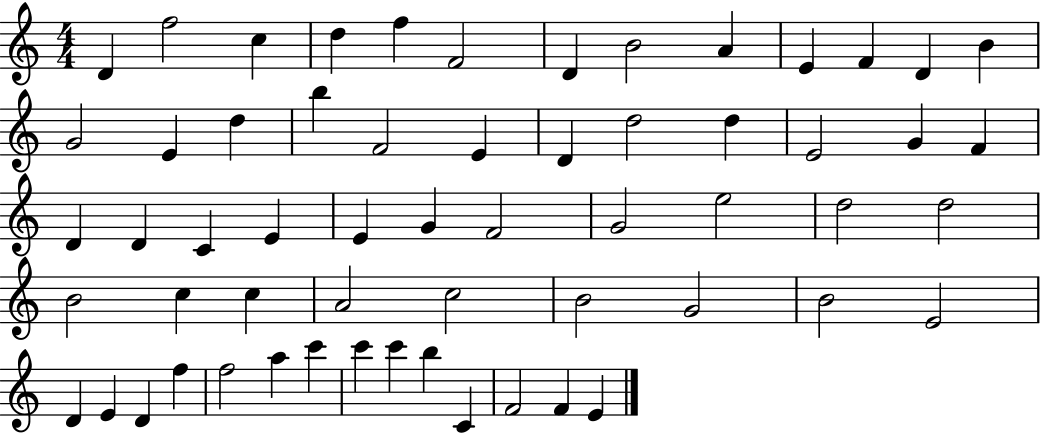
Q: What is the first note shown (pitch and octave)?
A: D4